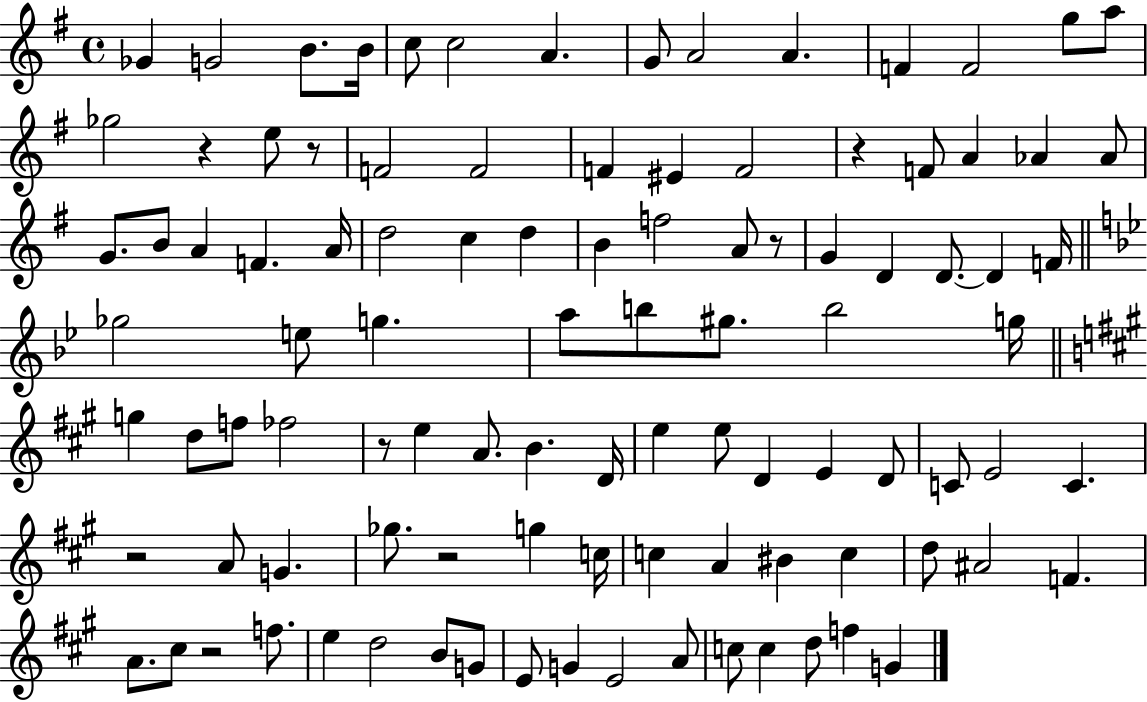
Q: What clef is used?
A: treble